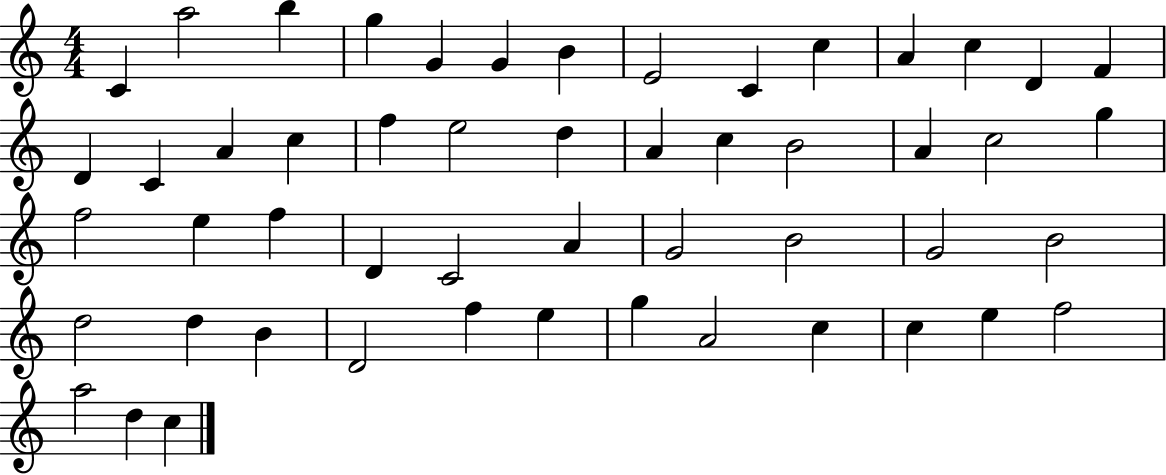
X:1
T:
M:4/4
L:1/8
K:C
C2 a4 b2 | g2 G2 G2 B2 | E4 C2 c2 | A2 c2 D2 F2 |
D2 C2 A2 c2 | f2 e4 d2 | A2 c2 B4 | A2 c4 g2 |
f4 e2 f2 | D2 C4 A2 | G4 B4 | G4 B4 |
d4 d2 B2 | D4 f2 e2 | g2 A4 c2 | c2 e2 f4 |
a4 d2 c2 |]